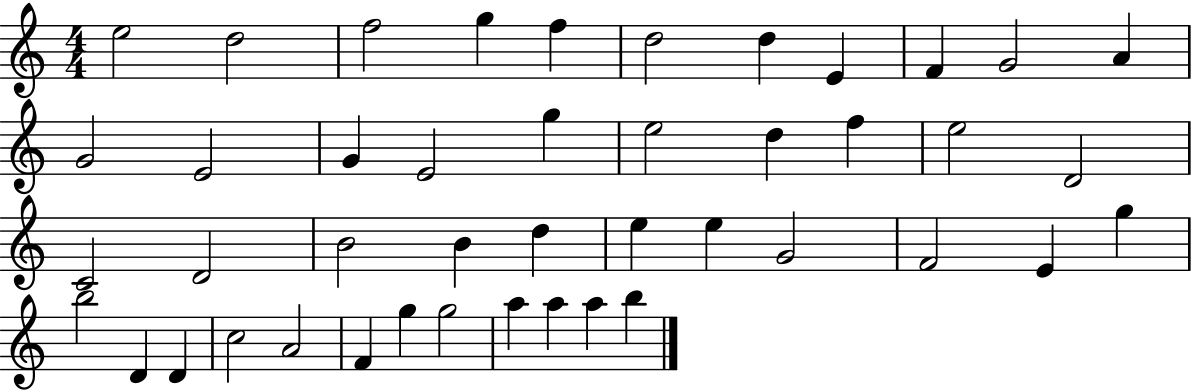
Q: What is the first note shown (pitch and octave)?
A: E5